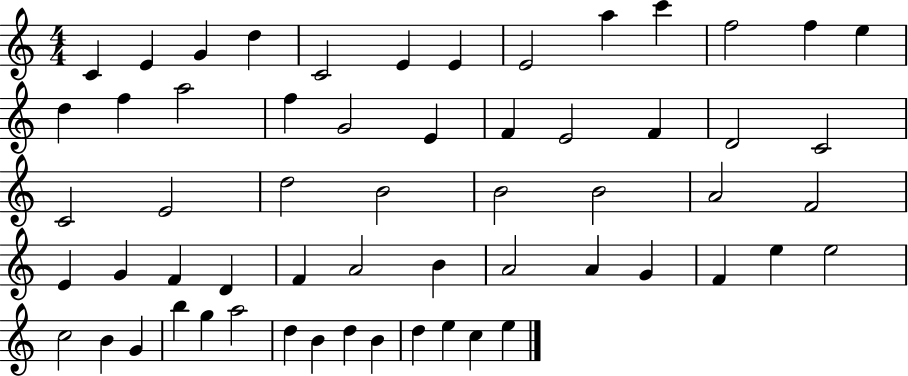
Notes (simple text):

C4/q E4/q G4/q D5/q C4/h E4/q E4/q E4/h A5/q C6/q F5/h F5/q E5/q D5/q F5/q A5/h F5/q G4/h E4/q F4/q E4/h F4/q D4/h C4/h C4/h E4/h D5/h B4/h B4/h B4/h A4/h F4/h E4/q G4/q F4/q D4/q F4/q A4/h B4/q A4/h A4/q G4/q F4/q E5/q E5/h C5/h B4/q G4/q B5/q G5/q A5/h D5/q B4/q D5/q B4/q D5/q E5/q C5/q E5/q